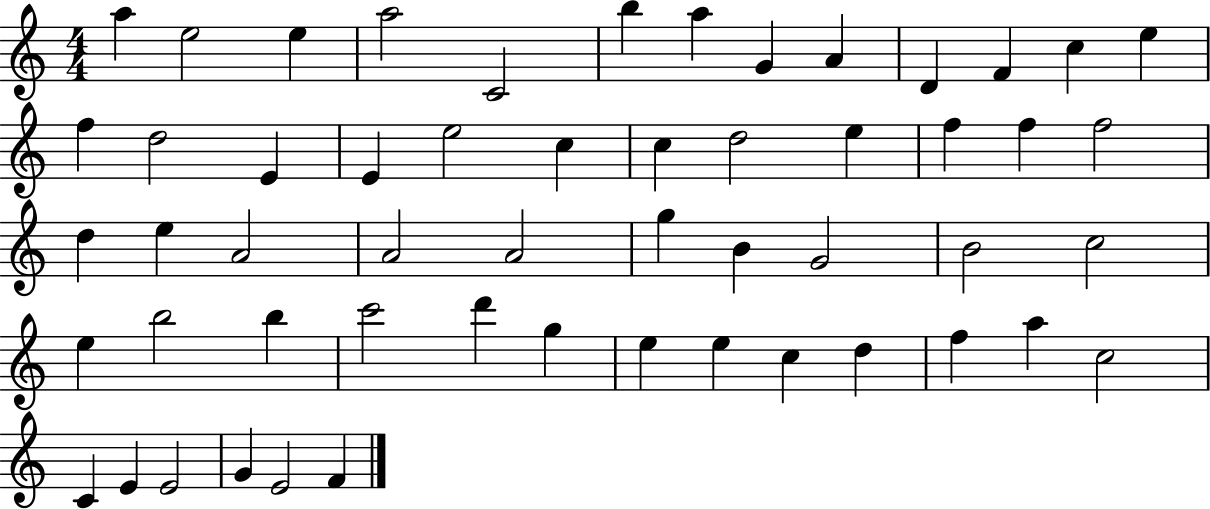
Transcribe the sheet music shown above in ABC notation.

X:1
T:
M:4/4
L:1/8
K:C
a2 e4 e2 | a4 C4 | b2 a2 G2 A2 | D2 F2 c2 e2 |
f2 d4 E2 | E2 e4 c2 | c2 d4 e2 | f2 f2 f4 |
d2 e2 A4 | A4 A4 | g2 B2 G4 | B4 c4 |
e2 b4 b2 | c'4 d'2 g2 | e2 e2 c2 d2 | f2 a2 c4 |
C2 E2 E4 | G2 E4 F2 |]